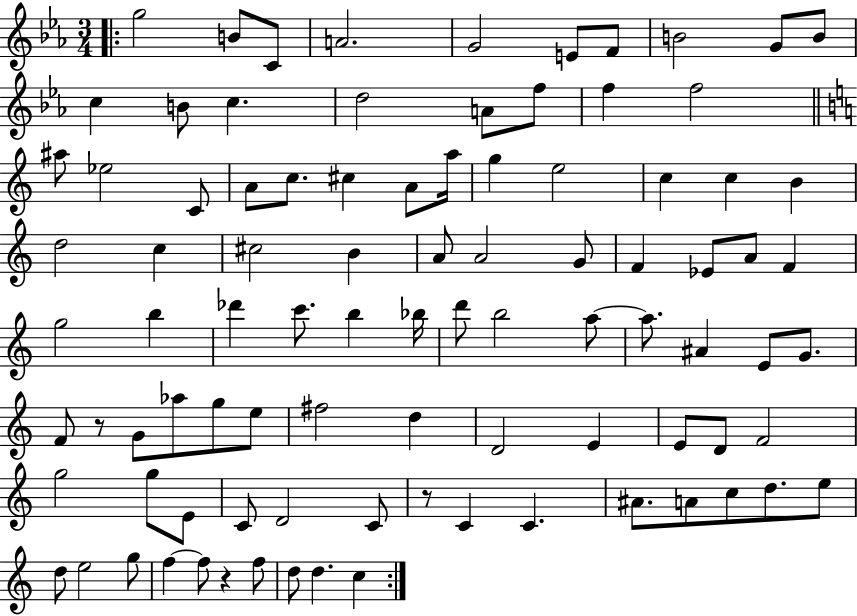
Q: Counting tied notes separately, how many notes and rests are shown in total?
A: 92